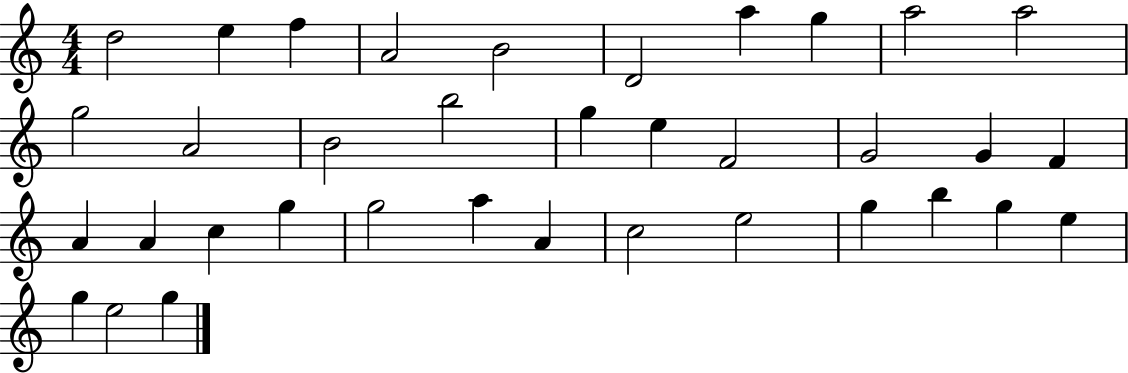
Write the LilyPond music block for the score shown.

{
  \clef treble
  \numericTimeSignature
  \time 4/4
  \key c \major
  d''2 e''4 f''4 | a'2 b'2 | d'2 a''4 g''4 | a''2 a''2 | \break g''2 a'2 | b'2 b''2 | g''4 e''4 f'2 | g'2 g'4 f'4 | \break a'4 a'4 c''4 g''4 | g''2 a''4 a'4 | c''2 e''2 | g''4 b''4 g''4 e''4 | \break g''4 e''2 g''4 | \bar "|."
}